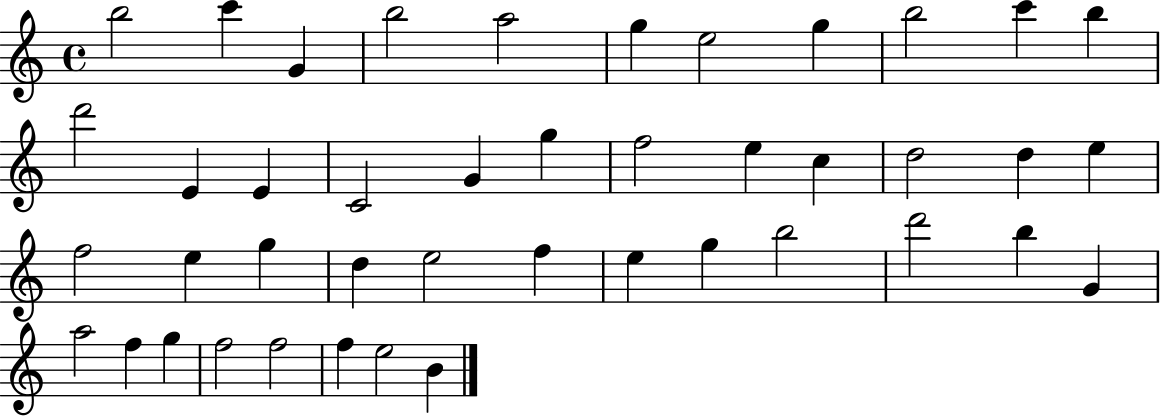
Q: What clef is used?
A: treble